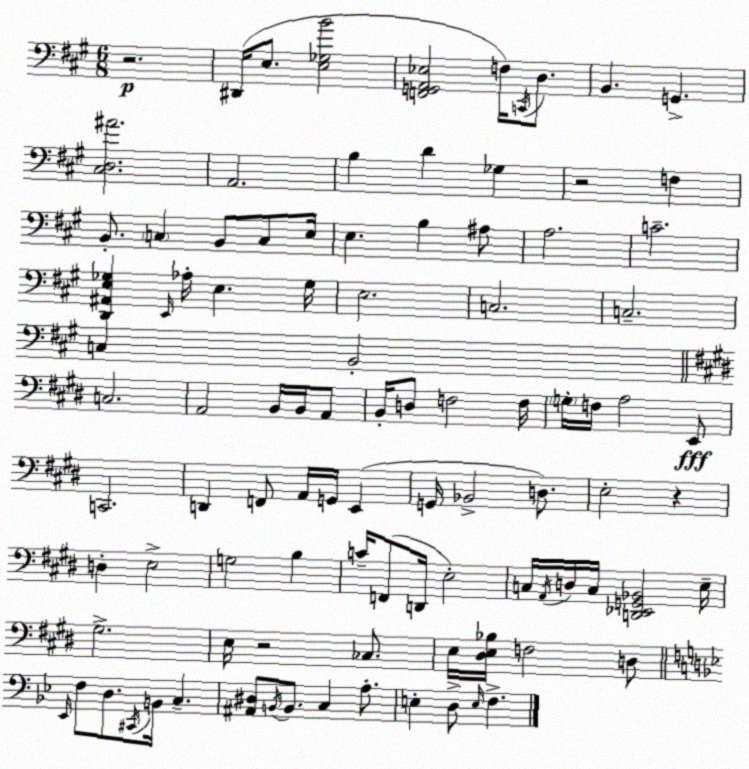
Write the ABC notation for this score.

X:1
T:
M:6/8
L:1/8
K:A clef=bass
!p!z6 | (^D,,/2 E,3/2 [E,_G,B]4 | [=F,,=G,,A,,_E,]4 =F,/2) {/=C,,/2} D,3/2 | B,,3 !accent!=G,,3 |
[C,D,^A]6 | A,,6 | B,2 D2 _G,2 | z4 =F,2 |
.B,,3/2 =C,2 B,, =C, E,/2 | E,3 B,2 ^A, | A,6 | !tenuto!=C6 |
[D,,^A,,E,_G,]2 {E,,/2} ._A,/2 E,3 _G,/2 | E,6 | =C,6 | !tenuto!=C,6 |
=C,2 .B,,4 ||
K:E clef=bass
=C,6 | A,,4 B,,/2 B,,/2 A,, | .B,,/2 =D, =F,4 =F,/2 | .=G,/2 =F,/2 A,4 !fff!E,, |
=C,,6 | =D,,2 =F,, A,,/2 =G,,/2 (E,,2 | =G,,/2 !accent!_B,,4 =D,3/2) | .E,4 z2 |
.=D,2 !accent!E,4 | =G,4 B,2 | !tenuto!=C/2 (=F,, =D,,/2 .E,4) | =C,/2 {/A,,/2} =D,/2 =C,/2 [=D,,_E,,=G,,_B,,]4 !tenuto!=E,/2 |
!accent!G,6 | E,/2 z4 _C,3/2 | E,/2 [D,E,_B,]/2 =F,4 =D, ||
K:Gm clef=bass
{E,,/2} F, D,3/2 {/^C,,/2} =B,,/2 !tenuto!=C,3 | [^A,,^D,] {/=B,,/2} =B,,3/2 C,2 .=A,3/2 | .=E,2 !accent!D, {=E,/2} !accent!F,3 |]